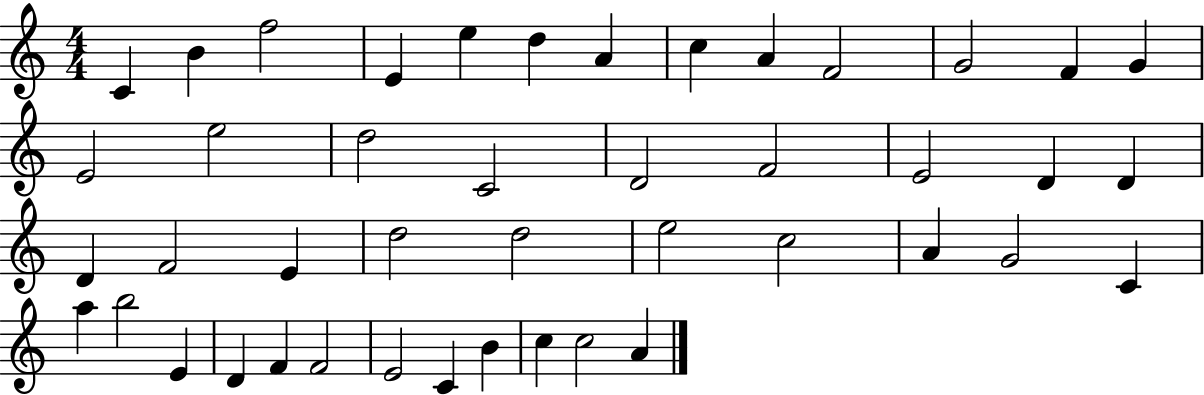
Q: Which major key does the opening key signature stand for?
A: C major